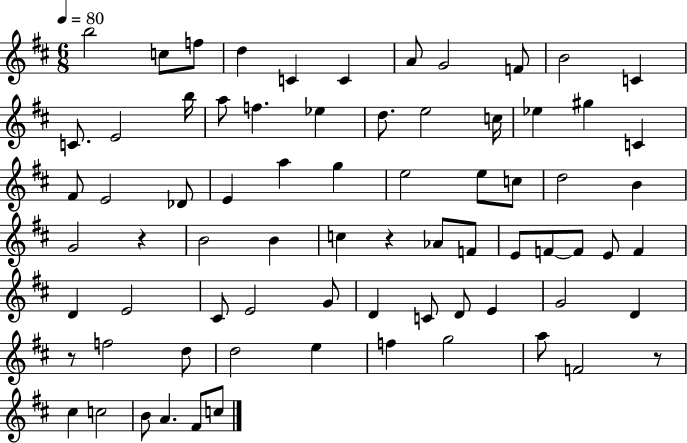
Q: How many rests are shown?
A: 4